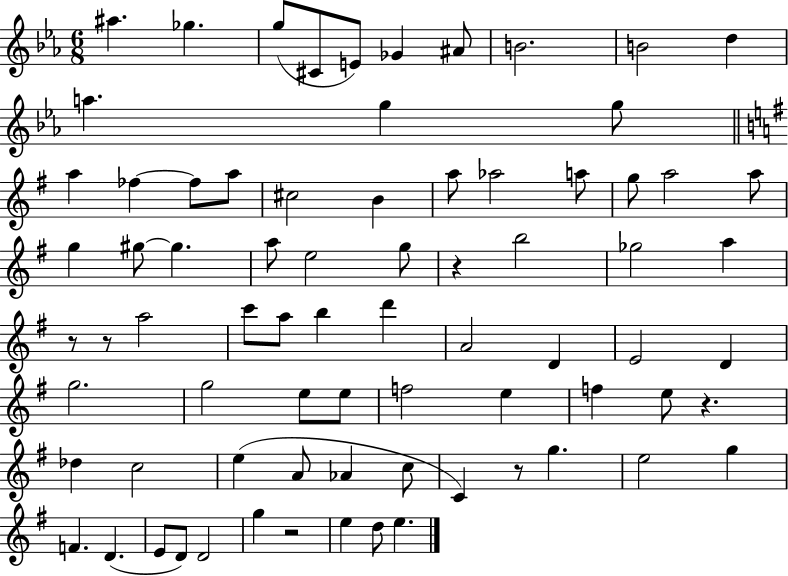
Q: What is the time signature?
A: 6/8